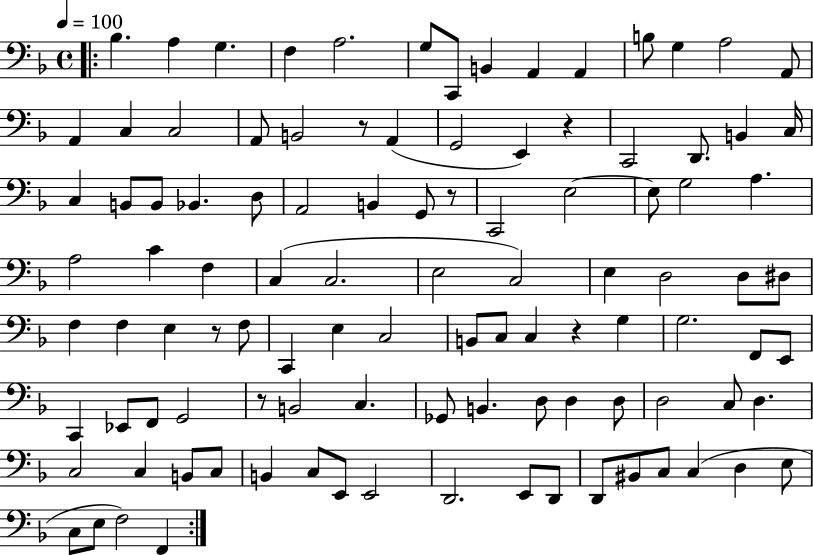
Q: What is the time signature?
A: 4/4